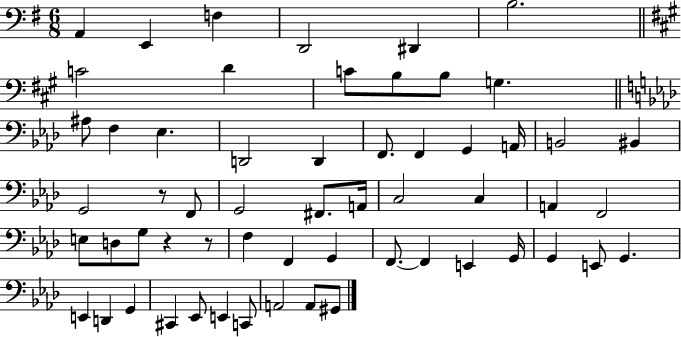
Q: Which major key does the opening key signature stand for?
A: G major